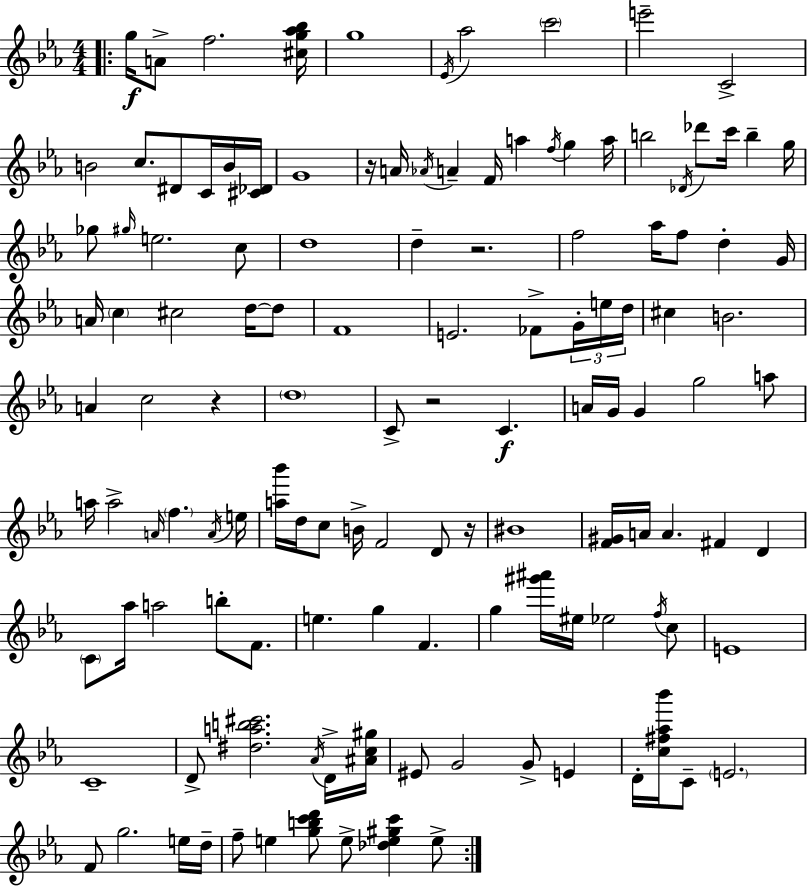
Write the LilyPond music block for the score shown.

{
  \clef treble
  \numericTimeSignature
  \time 4/4
  \key c \minor
  \repeat volta 2 { \bar ".|:" g''16\f a'8-> f''2. <cis'' g'' aes'' bes''>16 | g''1 | \acciaccatura { ees'16 } aes''2 \parenthesize c'''2 | e'''2-- c'2-> | \break b'2 c''8. dis'8 c'16 b'16 <cis' des'>16 | g'1 | r16 a'16 \acciaccatura { aes'16 } a'4-- f'16 a''4 \acciaccatura { f''16 } g''4 a''16 | b''2 \acciaccatura { des'16 } des'''8 c'''16 b''4-- g''16 | \break ges''8 \grace { gis''16 } e''2. c''8 | d''1 | d''4-- r2. | f''2 aes''16 f''8 d''4-. g'16 | \break a'16 \parenthesize c''4 cis''2 d''16~ d''8 | f'1 | e'2. fes'8-> \tuplet 3/2 { g'16-. e''16 d''16 } | cis''4 b'2. | \break a'4 c''2 r4 | \parenthesize d''1 | c'8-> r2 c'4.\f | a'16 g'16 g'4 g''2 a''8 | \break a''16 a''2-> \grace { a'16 } \parenthesize f''4. \acciaccatura { a'16 } e''16 | <a'' bes'''>16 d''16 c''8 b'16-> f'2 d'8 r16 | bis'1 | <f' gis'>16 a'16 a'4. fis'4 d'4 | \break \parenthesize c'8 aes''16 a''2 b''8-. f'8. | e''4. g''4 f'4. | g''4 <gis''' ais'''>16 eis''16 ees''2 \acciaccatura { f''16 } c''8 | e'1 | \break c'1-- | d'8-> <dis'' a'' b'' cis'''>2. \acciaccatura { aes'16 } d'16-> <ais' c'' gis''>16 | eis'8 g'2 g'8-> e'4 | d'16-. <c'' fis'' aes'' bes'''>16 c'8-- \parenthesize e'2. | \break f'8 g''2. e''16 d''16-- | f''8-- e''4 <g'' b'' c''' d'''>8 e''8-> <des'' e'' gis'' c'''>4 e''8-> | }
}